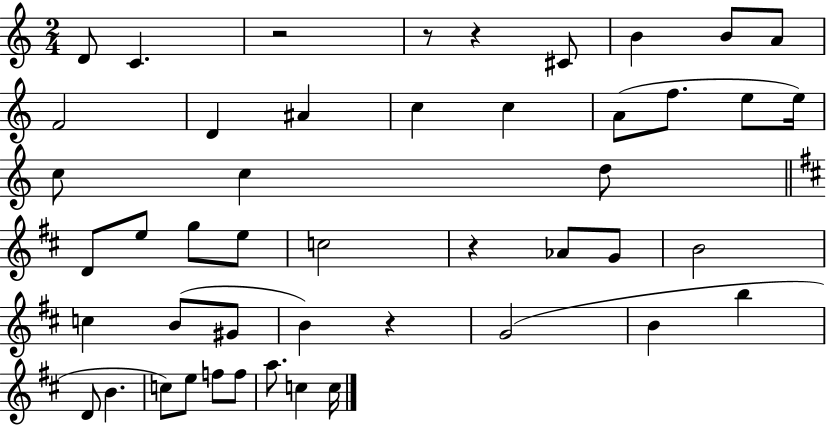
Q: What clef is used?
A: treble